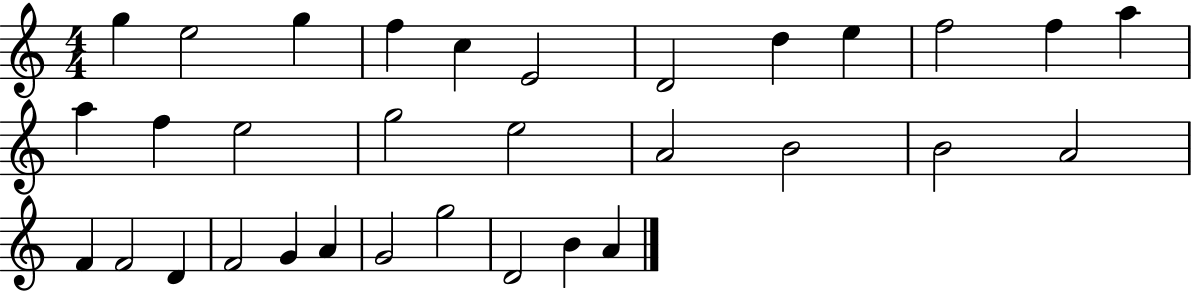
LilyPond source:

{
  \clef treble
  \numericTimeSignature
  \time 4/4
  \key c \major
  g''4 e''2 g''4 | f''4 c''4 e'2 | d'2 d''4 e''4 | f''2 f''4 a''4 | \break a''4 f''4 e''2 | g''2 e''2 | a'2 b'2 | b'2 a'2 | \break f'4 f'2 d'4 | f'2 g'4 a'4 | g'2 g''2 | d'2 b'4 a'4 | \break \bar "|."
}